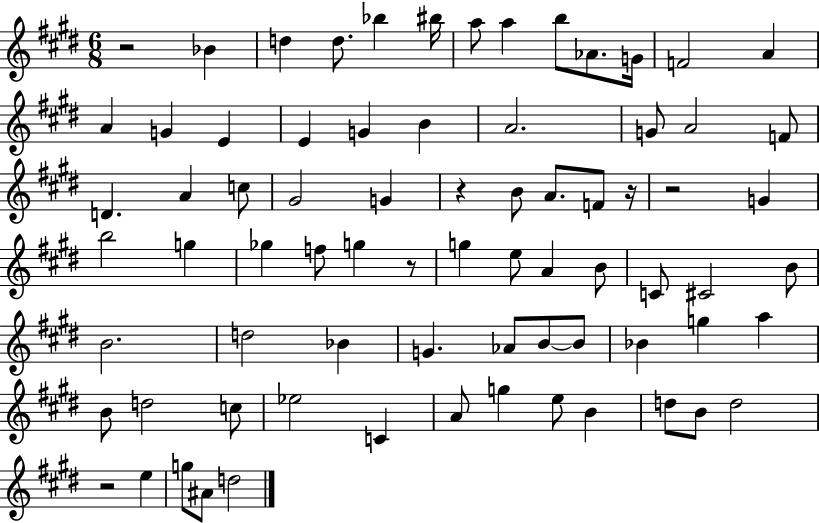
R/h Bb4/q D5/q D5/e. Bb5/q B#5/s A5/e A5/q B5/e Ab4/e. G4/s F4/h A4/q A4/q G4/q E4/q E4/q G4/q B4/q A4/h. G4/e A4/h F4/e D4/q. A4/q C5/e G#4/h G4/q R/q B4/e A4/e. F4/e R/s R/h G4/q B5/h G5/q Gb5/q F5/e G5/q R/e G5/q E5/e A4/q B4/e C4/e C#4/h B4/e B4/h. D5/h Bb4/q G4/q. Ab4/e B4/e B4/e Bb4/q G5/q A5/q B4/e D5/h C5/e Eb5/h C4/q A4/e G5/q E5/e B4/q D5/e B4/e D5/h R/h E5/q G5/e A#4/e D5/h